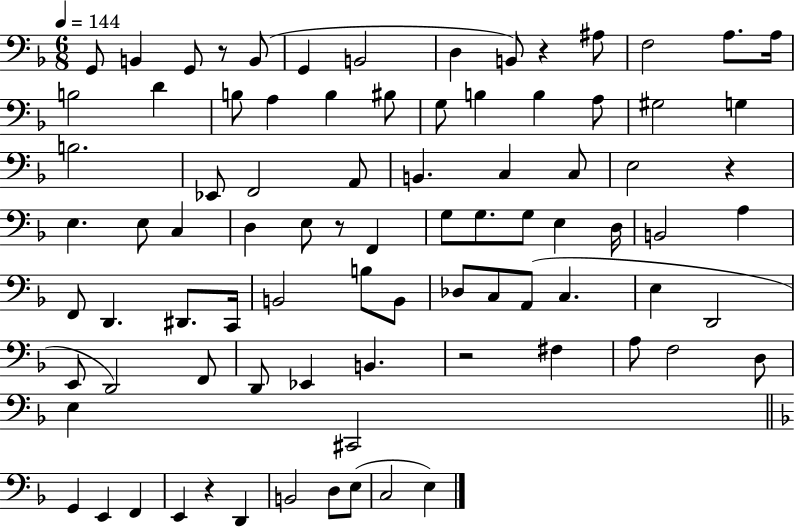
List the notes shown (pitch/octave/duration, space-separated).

G2/e B2/q G2/e R/e B2/e G2/q B2/h D3/q B2/e R/q A#3/e F3/h A3/e. A3/s B3/h D4/q B3/e A3/q B3/q B#3/e G3/e B3/q B3/q A3/e G#3/h G3/q B3/h. Eb2/e F2/h A2/e B2/q. C3/q C3/e E3/h R/q E3/q. E3/e C3/q D3/q E3/e R/e F2/q G3/e G3/e. G3/e E3/q D3/s B2/h A3/q F2/e D2/q. D#2/e. C2/s B2/h B3/e B2/e Db3/e C3/e A2/e C3/q. E3/q D2/h E2/e D2/h F2/e D2/e Eb2/q B2/q. R/h F#3/q A3/e F3/h D3/e E3/q C#2/h G2/q E2/q F2/q E2/q R/q D2/q B2/h D3/e E3/e C3/h E3/q